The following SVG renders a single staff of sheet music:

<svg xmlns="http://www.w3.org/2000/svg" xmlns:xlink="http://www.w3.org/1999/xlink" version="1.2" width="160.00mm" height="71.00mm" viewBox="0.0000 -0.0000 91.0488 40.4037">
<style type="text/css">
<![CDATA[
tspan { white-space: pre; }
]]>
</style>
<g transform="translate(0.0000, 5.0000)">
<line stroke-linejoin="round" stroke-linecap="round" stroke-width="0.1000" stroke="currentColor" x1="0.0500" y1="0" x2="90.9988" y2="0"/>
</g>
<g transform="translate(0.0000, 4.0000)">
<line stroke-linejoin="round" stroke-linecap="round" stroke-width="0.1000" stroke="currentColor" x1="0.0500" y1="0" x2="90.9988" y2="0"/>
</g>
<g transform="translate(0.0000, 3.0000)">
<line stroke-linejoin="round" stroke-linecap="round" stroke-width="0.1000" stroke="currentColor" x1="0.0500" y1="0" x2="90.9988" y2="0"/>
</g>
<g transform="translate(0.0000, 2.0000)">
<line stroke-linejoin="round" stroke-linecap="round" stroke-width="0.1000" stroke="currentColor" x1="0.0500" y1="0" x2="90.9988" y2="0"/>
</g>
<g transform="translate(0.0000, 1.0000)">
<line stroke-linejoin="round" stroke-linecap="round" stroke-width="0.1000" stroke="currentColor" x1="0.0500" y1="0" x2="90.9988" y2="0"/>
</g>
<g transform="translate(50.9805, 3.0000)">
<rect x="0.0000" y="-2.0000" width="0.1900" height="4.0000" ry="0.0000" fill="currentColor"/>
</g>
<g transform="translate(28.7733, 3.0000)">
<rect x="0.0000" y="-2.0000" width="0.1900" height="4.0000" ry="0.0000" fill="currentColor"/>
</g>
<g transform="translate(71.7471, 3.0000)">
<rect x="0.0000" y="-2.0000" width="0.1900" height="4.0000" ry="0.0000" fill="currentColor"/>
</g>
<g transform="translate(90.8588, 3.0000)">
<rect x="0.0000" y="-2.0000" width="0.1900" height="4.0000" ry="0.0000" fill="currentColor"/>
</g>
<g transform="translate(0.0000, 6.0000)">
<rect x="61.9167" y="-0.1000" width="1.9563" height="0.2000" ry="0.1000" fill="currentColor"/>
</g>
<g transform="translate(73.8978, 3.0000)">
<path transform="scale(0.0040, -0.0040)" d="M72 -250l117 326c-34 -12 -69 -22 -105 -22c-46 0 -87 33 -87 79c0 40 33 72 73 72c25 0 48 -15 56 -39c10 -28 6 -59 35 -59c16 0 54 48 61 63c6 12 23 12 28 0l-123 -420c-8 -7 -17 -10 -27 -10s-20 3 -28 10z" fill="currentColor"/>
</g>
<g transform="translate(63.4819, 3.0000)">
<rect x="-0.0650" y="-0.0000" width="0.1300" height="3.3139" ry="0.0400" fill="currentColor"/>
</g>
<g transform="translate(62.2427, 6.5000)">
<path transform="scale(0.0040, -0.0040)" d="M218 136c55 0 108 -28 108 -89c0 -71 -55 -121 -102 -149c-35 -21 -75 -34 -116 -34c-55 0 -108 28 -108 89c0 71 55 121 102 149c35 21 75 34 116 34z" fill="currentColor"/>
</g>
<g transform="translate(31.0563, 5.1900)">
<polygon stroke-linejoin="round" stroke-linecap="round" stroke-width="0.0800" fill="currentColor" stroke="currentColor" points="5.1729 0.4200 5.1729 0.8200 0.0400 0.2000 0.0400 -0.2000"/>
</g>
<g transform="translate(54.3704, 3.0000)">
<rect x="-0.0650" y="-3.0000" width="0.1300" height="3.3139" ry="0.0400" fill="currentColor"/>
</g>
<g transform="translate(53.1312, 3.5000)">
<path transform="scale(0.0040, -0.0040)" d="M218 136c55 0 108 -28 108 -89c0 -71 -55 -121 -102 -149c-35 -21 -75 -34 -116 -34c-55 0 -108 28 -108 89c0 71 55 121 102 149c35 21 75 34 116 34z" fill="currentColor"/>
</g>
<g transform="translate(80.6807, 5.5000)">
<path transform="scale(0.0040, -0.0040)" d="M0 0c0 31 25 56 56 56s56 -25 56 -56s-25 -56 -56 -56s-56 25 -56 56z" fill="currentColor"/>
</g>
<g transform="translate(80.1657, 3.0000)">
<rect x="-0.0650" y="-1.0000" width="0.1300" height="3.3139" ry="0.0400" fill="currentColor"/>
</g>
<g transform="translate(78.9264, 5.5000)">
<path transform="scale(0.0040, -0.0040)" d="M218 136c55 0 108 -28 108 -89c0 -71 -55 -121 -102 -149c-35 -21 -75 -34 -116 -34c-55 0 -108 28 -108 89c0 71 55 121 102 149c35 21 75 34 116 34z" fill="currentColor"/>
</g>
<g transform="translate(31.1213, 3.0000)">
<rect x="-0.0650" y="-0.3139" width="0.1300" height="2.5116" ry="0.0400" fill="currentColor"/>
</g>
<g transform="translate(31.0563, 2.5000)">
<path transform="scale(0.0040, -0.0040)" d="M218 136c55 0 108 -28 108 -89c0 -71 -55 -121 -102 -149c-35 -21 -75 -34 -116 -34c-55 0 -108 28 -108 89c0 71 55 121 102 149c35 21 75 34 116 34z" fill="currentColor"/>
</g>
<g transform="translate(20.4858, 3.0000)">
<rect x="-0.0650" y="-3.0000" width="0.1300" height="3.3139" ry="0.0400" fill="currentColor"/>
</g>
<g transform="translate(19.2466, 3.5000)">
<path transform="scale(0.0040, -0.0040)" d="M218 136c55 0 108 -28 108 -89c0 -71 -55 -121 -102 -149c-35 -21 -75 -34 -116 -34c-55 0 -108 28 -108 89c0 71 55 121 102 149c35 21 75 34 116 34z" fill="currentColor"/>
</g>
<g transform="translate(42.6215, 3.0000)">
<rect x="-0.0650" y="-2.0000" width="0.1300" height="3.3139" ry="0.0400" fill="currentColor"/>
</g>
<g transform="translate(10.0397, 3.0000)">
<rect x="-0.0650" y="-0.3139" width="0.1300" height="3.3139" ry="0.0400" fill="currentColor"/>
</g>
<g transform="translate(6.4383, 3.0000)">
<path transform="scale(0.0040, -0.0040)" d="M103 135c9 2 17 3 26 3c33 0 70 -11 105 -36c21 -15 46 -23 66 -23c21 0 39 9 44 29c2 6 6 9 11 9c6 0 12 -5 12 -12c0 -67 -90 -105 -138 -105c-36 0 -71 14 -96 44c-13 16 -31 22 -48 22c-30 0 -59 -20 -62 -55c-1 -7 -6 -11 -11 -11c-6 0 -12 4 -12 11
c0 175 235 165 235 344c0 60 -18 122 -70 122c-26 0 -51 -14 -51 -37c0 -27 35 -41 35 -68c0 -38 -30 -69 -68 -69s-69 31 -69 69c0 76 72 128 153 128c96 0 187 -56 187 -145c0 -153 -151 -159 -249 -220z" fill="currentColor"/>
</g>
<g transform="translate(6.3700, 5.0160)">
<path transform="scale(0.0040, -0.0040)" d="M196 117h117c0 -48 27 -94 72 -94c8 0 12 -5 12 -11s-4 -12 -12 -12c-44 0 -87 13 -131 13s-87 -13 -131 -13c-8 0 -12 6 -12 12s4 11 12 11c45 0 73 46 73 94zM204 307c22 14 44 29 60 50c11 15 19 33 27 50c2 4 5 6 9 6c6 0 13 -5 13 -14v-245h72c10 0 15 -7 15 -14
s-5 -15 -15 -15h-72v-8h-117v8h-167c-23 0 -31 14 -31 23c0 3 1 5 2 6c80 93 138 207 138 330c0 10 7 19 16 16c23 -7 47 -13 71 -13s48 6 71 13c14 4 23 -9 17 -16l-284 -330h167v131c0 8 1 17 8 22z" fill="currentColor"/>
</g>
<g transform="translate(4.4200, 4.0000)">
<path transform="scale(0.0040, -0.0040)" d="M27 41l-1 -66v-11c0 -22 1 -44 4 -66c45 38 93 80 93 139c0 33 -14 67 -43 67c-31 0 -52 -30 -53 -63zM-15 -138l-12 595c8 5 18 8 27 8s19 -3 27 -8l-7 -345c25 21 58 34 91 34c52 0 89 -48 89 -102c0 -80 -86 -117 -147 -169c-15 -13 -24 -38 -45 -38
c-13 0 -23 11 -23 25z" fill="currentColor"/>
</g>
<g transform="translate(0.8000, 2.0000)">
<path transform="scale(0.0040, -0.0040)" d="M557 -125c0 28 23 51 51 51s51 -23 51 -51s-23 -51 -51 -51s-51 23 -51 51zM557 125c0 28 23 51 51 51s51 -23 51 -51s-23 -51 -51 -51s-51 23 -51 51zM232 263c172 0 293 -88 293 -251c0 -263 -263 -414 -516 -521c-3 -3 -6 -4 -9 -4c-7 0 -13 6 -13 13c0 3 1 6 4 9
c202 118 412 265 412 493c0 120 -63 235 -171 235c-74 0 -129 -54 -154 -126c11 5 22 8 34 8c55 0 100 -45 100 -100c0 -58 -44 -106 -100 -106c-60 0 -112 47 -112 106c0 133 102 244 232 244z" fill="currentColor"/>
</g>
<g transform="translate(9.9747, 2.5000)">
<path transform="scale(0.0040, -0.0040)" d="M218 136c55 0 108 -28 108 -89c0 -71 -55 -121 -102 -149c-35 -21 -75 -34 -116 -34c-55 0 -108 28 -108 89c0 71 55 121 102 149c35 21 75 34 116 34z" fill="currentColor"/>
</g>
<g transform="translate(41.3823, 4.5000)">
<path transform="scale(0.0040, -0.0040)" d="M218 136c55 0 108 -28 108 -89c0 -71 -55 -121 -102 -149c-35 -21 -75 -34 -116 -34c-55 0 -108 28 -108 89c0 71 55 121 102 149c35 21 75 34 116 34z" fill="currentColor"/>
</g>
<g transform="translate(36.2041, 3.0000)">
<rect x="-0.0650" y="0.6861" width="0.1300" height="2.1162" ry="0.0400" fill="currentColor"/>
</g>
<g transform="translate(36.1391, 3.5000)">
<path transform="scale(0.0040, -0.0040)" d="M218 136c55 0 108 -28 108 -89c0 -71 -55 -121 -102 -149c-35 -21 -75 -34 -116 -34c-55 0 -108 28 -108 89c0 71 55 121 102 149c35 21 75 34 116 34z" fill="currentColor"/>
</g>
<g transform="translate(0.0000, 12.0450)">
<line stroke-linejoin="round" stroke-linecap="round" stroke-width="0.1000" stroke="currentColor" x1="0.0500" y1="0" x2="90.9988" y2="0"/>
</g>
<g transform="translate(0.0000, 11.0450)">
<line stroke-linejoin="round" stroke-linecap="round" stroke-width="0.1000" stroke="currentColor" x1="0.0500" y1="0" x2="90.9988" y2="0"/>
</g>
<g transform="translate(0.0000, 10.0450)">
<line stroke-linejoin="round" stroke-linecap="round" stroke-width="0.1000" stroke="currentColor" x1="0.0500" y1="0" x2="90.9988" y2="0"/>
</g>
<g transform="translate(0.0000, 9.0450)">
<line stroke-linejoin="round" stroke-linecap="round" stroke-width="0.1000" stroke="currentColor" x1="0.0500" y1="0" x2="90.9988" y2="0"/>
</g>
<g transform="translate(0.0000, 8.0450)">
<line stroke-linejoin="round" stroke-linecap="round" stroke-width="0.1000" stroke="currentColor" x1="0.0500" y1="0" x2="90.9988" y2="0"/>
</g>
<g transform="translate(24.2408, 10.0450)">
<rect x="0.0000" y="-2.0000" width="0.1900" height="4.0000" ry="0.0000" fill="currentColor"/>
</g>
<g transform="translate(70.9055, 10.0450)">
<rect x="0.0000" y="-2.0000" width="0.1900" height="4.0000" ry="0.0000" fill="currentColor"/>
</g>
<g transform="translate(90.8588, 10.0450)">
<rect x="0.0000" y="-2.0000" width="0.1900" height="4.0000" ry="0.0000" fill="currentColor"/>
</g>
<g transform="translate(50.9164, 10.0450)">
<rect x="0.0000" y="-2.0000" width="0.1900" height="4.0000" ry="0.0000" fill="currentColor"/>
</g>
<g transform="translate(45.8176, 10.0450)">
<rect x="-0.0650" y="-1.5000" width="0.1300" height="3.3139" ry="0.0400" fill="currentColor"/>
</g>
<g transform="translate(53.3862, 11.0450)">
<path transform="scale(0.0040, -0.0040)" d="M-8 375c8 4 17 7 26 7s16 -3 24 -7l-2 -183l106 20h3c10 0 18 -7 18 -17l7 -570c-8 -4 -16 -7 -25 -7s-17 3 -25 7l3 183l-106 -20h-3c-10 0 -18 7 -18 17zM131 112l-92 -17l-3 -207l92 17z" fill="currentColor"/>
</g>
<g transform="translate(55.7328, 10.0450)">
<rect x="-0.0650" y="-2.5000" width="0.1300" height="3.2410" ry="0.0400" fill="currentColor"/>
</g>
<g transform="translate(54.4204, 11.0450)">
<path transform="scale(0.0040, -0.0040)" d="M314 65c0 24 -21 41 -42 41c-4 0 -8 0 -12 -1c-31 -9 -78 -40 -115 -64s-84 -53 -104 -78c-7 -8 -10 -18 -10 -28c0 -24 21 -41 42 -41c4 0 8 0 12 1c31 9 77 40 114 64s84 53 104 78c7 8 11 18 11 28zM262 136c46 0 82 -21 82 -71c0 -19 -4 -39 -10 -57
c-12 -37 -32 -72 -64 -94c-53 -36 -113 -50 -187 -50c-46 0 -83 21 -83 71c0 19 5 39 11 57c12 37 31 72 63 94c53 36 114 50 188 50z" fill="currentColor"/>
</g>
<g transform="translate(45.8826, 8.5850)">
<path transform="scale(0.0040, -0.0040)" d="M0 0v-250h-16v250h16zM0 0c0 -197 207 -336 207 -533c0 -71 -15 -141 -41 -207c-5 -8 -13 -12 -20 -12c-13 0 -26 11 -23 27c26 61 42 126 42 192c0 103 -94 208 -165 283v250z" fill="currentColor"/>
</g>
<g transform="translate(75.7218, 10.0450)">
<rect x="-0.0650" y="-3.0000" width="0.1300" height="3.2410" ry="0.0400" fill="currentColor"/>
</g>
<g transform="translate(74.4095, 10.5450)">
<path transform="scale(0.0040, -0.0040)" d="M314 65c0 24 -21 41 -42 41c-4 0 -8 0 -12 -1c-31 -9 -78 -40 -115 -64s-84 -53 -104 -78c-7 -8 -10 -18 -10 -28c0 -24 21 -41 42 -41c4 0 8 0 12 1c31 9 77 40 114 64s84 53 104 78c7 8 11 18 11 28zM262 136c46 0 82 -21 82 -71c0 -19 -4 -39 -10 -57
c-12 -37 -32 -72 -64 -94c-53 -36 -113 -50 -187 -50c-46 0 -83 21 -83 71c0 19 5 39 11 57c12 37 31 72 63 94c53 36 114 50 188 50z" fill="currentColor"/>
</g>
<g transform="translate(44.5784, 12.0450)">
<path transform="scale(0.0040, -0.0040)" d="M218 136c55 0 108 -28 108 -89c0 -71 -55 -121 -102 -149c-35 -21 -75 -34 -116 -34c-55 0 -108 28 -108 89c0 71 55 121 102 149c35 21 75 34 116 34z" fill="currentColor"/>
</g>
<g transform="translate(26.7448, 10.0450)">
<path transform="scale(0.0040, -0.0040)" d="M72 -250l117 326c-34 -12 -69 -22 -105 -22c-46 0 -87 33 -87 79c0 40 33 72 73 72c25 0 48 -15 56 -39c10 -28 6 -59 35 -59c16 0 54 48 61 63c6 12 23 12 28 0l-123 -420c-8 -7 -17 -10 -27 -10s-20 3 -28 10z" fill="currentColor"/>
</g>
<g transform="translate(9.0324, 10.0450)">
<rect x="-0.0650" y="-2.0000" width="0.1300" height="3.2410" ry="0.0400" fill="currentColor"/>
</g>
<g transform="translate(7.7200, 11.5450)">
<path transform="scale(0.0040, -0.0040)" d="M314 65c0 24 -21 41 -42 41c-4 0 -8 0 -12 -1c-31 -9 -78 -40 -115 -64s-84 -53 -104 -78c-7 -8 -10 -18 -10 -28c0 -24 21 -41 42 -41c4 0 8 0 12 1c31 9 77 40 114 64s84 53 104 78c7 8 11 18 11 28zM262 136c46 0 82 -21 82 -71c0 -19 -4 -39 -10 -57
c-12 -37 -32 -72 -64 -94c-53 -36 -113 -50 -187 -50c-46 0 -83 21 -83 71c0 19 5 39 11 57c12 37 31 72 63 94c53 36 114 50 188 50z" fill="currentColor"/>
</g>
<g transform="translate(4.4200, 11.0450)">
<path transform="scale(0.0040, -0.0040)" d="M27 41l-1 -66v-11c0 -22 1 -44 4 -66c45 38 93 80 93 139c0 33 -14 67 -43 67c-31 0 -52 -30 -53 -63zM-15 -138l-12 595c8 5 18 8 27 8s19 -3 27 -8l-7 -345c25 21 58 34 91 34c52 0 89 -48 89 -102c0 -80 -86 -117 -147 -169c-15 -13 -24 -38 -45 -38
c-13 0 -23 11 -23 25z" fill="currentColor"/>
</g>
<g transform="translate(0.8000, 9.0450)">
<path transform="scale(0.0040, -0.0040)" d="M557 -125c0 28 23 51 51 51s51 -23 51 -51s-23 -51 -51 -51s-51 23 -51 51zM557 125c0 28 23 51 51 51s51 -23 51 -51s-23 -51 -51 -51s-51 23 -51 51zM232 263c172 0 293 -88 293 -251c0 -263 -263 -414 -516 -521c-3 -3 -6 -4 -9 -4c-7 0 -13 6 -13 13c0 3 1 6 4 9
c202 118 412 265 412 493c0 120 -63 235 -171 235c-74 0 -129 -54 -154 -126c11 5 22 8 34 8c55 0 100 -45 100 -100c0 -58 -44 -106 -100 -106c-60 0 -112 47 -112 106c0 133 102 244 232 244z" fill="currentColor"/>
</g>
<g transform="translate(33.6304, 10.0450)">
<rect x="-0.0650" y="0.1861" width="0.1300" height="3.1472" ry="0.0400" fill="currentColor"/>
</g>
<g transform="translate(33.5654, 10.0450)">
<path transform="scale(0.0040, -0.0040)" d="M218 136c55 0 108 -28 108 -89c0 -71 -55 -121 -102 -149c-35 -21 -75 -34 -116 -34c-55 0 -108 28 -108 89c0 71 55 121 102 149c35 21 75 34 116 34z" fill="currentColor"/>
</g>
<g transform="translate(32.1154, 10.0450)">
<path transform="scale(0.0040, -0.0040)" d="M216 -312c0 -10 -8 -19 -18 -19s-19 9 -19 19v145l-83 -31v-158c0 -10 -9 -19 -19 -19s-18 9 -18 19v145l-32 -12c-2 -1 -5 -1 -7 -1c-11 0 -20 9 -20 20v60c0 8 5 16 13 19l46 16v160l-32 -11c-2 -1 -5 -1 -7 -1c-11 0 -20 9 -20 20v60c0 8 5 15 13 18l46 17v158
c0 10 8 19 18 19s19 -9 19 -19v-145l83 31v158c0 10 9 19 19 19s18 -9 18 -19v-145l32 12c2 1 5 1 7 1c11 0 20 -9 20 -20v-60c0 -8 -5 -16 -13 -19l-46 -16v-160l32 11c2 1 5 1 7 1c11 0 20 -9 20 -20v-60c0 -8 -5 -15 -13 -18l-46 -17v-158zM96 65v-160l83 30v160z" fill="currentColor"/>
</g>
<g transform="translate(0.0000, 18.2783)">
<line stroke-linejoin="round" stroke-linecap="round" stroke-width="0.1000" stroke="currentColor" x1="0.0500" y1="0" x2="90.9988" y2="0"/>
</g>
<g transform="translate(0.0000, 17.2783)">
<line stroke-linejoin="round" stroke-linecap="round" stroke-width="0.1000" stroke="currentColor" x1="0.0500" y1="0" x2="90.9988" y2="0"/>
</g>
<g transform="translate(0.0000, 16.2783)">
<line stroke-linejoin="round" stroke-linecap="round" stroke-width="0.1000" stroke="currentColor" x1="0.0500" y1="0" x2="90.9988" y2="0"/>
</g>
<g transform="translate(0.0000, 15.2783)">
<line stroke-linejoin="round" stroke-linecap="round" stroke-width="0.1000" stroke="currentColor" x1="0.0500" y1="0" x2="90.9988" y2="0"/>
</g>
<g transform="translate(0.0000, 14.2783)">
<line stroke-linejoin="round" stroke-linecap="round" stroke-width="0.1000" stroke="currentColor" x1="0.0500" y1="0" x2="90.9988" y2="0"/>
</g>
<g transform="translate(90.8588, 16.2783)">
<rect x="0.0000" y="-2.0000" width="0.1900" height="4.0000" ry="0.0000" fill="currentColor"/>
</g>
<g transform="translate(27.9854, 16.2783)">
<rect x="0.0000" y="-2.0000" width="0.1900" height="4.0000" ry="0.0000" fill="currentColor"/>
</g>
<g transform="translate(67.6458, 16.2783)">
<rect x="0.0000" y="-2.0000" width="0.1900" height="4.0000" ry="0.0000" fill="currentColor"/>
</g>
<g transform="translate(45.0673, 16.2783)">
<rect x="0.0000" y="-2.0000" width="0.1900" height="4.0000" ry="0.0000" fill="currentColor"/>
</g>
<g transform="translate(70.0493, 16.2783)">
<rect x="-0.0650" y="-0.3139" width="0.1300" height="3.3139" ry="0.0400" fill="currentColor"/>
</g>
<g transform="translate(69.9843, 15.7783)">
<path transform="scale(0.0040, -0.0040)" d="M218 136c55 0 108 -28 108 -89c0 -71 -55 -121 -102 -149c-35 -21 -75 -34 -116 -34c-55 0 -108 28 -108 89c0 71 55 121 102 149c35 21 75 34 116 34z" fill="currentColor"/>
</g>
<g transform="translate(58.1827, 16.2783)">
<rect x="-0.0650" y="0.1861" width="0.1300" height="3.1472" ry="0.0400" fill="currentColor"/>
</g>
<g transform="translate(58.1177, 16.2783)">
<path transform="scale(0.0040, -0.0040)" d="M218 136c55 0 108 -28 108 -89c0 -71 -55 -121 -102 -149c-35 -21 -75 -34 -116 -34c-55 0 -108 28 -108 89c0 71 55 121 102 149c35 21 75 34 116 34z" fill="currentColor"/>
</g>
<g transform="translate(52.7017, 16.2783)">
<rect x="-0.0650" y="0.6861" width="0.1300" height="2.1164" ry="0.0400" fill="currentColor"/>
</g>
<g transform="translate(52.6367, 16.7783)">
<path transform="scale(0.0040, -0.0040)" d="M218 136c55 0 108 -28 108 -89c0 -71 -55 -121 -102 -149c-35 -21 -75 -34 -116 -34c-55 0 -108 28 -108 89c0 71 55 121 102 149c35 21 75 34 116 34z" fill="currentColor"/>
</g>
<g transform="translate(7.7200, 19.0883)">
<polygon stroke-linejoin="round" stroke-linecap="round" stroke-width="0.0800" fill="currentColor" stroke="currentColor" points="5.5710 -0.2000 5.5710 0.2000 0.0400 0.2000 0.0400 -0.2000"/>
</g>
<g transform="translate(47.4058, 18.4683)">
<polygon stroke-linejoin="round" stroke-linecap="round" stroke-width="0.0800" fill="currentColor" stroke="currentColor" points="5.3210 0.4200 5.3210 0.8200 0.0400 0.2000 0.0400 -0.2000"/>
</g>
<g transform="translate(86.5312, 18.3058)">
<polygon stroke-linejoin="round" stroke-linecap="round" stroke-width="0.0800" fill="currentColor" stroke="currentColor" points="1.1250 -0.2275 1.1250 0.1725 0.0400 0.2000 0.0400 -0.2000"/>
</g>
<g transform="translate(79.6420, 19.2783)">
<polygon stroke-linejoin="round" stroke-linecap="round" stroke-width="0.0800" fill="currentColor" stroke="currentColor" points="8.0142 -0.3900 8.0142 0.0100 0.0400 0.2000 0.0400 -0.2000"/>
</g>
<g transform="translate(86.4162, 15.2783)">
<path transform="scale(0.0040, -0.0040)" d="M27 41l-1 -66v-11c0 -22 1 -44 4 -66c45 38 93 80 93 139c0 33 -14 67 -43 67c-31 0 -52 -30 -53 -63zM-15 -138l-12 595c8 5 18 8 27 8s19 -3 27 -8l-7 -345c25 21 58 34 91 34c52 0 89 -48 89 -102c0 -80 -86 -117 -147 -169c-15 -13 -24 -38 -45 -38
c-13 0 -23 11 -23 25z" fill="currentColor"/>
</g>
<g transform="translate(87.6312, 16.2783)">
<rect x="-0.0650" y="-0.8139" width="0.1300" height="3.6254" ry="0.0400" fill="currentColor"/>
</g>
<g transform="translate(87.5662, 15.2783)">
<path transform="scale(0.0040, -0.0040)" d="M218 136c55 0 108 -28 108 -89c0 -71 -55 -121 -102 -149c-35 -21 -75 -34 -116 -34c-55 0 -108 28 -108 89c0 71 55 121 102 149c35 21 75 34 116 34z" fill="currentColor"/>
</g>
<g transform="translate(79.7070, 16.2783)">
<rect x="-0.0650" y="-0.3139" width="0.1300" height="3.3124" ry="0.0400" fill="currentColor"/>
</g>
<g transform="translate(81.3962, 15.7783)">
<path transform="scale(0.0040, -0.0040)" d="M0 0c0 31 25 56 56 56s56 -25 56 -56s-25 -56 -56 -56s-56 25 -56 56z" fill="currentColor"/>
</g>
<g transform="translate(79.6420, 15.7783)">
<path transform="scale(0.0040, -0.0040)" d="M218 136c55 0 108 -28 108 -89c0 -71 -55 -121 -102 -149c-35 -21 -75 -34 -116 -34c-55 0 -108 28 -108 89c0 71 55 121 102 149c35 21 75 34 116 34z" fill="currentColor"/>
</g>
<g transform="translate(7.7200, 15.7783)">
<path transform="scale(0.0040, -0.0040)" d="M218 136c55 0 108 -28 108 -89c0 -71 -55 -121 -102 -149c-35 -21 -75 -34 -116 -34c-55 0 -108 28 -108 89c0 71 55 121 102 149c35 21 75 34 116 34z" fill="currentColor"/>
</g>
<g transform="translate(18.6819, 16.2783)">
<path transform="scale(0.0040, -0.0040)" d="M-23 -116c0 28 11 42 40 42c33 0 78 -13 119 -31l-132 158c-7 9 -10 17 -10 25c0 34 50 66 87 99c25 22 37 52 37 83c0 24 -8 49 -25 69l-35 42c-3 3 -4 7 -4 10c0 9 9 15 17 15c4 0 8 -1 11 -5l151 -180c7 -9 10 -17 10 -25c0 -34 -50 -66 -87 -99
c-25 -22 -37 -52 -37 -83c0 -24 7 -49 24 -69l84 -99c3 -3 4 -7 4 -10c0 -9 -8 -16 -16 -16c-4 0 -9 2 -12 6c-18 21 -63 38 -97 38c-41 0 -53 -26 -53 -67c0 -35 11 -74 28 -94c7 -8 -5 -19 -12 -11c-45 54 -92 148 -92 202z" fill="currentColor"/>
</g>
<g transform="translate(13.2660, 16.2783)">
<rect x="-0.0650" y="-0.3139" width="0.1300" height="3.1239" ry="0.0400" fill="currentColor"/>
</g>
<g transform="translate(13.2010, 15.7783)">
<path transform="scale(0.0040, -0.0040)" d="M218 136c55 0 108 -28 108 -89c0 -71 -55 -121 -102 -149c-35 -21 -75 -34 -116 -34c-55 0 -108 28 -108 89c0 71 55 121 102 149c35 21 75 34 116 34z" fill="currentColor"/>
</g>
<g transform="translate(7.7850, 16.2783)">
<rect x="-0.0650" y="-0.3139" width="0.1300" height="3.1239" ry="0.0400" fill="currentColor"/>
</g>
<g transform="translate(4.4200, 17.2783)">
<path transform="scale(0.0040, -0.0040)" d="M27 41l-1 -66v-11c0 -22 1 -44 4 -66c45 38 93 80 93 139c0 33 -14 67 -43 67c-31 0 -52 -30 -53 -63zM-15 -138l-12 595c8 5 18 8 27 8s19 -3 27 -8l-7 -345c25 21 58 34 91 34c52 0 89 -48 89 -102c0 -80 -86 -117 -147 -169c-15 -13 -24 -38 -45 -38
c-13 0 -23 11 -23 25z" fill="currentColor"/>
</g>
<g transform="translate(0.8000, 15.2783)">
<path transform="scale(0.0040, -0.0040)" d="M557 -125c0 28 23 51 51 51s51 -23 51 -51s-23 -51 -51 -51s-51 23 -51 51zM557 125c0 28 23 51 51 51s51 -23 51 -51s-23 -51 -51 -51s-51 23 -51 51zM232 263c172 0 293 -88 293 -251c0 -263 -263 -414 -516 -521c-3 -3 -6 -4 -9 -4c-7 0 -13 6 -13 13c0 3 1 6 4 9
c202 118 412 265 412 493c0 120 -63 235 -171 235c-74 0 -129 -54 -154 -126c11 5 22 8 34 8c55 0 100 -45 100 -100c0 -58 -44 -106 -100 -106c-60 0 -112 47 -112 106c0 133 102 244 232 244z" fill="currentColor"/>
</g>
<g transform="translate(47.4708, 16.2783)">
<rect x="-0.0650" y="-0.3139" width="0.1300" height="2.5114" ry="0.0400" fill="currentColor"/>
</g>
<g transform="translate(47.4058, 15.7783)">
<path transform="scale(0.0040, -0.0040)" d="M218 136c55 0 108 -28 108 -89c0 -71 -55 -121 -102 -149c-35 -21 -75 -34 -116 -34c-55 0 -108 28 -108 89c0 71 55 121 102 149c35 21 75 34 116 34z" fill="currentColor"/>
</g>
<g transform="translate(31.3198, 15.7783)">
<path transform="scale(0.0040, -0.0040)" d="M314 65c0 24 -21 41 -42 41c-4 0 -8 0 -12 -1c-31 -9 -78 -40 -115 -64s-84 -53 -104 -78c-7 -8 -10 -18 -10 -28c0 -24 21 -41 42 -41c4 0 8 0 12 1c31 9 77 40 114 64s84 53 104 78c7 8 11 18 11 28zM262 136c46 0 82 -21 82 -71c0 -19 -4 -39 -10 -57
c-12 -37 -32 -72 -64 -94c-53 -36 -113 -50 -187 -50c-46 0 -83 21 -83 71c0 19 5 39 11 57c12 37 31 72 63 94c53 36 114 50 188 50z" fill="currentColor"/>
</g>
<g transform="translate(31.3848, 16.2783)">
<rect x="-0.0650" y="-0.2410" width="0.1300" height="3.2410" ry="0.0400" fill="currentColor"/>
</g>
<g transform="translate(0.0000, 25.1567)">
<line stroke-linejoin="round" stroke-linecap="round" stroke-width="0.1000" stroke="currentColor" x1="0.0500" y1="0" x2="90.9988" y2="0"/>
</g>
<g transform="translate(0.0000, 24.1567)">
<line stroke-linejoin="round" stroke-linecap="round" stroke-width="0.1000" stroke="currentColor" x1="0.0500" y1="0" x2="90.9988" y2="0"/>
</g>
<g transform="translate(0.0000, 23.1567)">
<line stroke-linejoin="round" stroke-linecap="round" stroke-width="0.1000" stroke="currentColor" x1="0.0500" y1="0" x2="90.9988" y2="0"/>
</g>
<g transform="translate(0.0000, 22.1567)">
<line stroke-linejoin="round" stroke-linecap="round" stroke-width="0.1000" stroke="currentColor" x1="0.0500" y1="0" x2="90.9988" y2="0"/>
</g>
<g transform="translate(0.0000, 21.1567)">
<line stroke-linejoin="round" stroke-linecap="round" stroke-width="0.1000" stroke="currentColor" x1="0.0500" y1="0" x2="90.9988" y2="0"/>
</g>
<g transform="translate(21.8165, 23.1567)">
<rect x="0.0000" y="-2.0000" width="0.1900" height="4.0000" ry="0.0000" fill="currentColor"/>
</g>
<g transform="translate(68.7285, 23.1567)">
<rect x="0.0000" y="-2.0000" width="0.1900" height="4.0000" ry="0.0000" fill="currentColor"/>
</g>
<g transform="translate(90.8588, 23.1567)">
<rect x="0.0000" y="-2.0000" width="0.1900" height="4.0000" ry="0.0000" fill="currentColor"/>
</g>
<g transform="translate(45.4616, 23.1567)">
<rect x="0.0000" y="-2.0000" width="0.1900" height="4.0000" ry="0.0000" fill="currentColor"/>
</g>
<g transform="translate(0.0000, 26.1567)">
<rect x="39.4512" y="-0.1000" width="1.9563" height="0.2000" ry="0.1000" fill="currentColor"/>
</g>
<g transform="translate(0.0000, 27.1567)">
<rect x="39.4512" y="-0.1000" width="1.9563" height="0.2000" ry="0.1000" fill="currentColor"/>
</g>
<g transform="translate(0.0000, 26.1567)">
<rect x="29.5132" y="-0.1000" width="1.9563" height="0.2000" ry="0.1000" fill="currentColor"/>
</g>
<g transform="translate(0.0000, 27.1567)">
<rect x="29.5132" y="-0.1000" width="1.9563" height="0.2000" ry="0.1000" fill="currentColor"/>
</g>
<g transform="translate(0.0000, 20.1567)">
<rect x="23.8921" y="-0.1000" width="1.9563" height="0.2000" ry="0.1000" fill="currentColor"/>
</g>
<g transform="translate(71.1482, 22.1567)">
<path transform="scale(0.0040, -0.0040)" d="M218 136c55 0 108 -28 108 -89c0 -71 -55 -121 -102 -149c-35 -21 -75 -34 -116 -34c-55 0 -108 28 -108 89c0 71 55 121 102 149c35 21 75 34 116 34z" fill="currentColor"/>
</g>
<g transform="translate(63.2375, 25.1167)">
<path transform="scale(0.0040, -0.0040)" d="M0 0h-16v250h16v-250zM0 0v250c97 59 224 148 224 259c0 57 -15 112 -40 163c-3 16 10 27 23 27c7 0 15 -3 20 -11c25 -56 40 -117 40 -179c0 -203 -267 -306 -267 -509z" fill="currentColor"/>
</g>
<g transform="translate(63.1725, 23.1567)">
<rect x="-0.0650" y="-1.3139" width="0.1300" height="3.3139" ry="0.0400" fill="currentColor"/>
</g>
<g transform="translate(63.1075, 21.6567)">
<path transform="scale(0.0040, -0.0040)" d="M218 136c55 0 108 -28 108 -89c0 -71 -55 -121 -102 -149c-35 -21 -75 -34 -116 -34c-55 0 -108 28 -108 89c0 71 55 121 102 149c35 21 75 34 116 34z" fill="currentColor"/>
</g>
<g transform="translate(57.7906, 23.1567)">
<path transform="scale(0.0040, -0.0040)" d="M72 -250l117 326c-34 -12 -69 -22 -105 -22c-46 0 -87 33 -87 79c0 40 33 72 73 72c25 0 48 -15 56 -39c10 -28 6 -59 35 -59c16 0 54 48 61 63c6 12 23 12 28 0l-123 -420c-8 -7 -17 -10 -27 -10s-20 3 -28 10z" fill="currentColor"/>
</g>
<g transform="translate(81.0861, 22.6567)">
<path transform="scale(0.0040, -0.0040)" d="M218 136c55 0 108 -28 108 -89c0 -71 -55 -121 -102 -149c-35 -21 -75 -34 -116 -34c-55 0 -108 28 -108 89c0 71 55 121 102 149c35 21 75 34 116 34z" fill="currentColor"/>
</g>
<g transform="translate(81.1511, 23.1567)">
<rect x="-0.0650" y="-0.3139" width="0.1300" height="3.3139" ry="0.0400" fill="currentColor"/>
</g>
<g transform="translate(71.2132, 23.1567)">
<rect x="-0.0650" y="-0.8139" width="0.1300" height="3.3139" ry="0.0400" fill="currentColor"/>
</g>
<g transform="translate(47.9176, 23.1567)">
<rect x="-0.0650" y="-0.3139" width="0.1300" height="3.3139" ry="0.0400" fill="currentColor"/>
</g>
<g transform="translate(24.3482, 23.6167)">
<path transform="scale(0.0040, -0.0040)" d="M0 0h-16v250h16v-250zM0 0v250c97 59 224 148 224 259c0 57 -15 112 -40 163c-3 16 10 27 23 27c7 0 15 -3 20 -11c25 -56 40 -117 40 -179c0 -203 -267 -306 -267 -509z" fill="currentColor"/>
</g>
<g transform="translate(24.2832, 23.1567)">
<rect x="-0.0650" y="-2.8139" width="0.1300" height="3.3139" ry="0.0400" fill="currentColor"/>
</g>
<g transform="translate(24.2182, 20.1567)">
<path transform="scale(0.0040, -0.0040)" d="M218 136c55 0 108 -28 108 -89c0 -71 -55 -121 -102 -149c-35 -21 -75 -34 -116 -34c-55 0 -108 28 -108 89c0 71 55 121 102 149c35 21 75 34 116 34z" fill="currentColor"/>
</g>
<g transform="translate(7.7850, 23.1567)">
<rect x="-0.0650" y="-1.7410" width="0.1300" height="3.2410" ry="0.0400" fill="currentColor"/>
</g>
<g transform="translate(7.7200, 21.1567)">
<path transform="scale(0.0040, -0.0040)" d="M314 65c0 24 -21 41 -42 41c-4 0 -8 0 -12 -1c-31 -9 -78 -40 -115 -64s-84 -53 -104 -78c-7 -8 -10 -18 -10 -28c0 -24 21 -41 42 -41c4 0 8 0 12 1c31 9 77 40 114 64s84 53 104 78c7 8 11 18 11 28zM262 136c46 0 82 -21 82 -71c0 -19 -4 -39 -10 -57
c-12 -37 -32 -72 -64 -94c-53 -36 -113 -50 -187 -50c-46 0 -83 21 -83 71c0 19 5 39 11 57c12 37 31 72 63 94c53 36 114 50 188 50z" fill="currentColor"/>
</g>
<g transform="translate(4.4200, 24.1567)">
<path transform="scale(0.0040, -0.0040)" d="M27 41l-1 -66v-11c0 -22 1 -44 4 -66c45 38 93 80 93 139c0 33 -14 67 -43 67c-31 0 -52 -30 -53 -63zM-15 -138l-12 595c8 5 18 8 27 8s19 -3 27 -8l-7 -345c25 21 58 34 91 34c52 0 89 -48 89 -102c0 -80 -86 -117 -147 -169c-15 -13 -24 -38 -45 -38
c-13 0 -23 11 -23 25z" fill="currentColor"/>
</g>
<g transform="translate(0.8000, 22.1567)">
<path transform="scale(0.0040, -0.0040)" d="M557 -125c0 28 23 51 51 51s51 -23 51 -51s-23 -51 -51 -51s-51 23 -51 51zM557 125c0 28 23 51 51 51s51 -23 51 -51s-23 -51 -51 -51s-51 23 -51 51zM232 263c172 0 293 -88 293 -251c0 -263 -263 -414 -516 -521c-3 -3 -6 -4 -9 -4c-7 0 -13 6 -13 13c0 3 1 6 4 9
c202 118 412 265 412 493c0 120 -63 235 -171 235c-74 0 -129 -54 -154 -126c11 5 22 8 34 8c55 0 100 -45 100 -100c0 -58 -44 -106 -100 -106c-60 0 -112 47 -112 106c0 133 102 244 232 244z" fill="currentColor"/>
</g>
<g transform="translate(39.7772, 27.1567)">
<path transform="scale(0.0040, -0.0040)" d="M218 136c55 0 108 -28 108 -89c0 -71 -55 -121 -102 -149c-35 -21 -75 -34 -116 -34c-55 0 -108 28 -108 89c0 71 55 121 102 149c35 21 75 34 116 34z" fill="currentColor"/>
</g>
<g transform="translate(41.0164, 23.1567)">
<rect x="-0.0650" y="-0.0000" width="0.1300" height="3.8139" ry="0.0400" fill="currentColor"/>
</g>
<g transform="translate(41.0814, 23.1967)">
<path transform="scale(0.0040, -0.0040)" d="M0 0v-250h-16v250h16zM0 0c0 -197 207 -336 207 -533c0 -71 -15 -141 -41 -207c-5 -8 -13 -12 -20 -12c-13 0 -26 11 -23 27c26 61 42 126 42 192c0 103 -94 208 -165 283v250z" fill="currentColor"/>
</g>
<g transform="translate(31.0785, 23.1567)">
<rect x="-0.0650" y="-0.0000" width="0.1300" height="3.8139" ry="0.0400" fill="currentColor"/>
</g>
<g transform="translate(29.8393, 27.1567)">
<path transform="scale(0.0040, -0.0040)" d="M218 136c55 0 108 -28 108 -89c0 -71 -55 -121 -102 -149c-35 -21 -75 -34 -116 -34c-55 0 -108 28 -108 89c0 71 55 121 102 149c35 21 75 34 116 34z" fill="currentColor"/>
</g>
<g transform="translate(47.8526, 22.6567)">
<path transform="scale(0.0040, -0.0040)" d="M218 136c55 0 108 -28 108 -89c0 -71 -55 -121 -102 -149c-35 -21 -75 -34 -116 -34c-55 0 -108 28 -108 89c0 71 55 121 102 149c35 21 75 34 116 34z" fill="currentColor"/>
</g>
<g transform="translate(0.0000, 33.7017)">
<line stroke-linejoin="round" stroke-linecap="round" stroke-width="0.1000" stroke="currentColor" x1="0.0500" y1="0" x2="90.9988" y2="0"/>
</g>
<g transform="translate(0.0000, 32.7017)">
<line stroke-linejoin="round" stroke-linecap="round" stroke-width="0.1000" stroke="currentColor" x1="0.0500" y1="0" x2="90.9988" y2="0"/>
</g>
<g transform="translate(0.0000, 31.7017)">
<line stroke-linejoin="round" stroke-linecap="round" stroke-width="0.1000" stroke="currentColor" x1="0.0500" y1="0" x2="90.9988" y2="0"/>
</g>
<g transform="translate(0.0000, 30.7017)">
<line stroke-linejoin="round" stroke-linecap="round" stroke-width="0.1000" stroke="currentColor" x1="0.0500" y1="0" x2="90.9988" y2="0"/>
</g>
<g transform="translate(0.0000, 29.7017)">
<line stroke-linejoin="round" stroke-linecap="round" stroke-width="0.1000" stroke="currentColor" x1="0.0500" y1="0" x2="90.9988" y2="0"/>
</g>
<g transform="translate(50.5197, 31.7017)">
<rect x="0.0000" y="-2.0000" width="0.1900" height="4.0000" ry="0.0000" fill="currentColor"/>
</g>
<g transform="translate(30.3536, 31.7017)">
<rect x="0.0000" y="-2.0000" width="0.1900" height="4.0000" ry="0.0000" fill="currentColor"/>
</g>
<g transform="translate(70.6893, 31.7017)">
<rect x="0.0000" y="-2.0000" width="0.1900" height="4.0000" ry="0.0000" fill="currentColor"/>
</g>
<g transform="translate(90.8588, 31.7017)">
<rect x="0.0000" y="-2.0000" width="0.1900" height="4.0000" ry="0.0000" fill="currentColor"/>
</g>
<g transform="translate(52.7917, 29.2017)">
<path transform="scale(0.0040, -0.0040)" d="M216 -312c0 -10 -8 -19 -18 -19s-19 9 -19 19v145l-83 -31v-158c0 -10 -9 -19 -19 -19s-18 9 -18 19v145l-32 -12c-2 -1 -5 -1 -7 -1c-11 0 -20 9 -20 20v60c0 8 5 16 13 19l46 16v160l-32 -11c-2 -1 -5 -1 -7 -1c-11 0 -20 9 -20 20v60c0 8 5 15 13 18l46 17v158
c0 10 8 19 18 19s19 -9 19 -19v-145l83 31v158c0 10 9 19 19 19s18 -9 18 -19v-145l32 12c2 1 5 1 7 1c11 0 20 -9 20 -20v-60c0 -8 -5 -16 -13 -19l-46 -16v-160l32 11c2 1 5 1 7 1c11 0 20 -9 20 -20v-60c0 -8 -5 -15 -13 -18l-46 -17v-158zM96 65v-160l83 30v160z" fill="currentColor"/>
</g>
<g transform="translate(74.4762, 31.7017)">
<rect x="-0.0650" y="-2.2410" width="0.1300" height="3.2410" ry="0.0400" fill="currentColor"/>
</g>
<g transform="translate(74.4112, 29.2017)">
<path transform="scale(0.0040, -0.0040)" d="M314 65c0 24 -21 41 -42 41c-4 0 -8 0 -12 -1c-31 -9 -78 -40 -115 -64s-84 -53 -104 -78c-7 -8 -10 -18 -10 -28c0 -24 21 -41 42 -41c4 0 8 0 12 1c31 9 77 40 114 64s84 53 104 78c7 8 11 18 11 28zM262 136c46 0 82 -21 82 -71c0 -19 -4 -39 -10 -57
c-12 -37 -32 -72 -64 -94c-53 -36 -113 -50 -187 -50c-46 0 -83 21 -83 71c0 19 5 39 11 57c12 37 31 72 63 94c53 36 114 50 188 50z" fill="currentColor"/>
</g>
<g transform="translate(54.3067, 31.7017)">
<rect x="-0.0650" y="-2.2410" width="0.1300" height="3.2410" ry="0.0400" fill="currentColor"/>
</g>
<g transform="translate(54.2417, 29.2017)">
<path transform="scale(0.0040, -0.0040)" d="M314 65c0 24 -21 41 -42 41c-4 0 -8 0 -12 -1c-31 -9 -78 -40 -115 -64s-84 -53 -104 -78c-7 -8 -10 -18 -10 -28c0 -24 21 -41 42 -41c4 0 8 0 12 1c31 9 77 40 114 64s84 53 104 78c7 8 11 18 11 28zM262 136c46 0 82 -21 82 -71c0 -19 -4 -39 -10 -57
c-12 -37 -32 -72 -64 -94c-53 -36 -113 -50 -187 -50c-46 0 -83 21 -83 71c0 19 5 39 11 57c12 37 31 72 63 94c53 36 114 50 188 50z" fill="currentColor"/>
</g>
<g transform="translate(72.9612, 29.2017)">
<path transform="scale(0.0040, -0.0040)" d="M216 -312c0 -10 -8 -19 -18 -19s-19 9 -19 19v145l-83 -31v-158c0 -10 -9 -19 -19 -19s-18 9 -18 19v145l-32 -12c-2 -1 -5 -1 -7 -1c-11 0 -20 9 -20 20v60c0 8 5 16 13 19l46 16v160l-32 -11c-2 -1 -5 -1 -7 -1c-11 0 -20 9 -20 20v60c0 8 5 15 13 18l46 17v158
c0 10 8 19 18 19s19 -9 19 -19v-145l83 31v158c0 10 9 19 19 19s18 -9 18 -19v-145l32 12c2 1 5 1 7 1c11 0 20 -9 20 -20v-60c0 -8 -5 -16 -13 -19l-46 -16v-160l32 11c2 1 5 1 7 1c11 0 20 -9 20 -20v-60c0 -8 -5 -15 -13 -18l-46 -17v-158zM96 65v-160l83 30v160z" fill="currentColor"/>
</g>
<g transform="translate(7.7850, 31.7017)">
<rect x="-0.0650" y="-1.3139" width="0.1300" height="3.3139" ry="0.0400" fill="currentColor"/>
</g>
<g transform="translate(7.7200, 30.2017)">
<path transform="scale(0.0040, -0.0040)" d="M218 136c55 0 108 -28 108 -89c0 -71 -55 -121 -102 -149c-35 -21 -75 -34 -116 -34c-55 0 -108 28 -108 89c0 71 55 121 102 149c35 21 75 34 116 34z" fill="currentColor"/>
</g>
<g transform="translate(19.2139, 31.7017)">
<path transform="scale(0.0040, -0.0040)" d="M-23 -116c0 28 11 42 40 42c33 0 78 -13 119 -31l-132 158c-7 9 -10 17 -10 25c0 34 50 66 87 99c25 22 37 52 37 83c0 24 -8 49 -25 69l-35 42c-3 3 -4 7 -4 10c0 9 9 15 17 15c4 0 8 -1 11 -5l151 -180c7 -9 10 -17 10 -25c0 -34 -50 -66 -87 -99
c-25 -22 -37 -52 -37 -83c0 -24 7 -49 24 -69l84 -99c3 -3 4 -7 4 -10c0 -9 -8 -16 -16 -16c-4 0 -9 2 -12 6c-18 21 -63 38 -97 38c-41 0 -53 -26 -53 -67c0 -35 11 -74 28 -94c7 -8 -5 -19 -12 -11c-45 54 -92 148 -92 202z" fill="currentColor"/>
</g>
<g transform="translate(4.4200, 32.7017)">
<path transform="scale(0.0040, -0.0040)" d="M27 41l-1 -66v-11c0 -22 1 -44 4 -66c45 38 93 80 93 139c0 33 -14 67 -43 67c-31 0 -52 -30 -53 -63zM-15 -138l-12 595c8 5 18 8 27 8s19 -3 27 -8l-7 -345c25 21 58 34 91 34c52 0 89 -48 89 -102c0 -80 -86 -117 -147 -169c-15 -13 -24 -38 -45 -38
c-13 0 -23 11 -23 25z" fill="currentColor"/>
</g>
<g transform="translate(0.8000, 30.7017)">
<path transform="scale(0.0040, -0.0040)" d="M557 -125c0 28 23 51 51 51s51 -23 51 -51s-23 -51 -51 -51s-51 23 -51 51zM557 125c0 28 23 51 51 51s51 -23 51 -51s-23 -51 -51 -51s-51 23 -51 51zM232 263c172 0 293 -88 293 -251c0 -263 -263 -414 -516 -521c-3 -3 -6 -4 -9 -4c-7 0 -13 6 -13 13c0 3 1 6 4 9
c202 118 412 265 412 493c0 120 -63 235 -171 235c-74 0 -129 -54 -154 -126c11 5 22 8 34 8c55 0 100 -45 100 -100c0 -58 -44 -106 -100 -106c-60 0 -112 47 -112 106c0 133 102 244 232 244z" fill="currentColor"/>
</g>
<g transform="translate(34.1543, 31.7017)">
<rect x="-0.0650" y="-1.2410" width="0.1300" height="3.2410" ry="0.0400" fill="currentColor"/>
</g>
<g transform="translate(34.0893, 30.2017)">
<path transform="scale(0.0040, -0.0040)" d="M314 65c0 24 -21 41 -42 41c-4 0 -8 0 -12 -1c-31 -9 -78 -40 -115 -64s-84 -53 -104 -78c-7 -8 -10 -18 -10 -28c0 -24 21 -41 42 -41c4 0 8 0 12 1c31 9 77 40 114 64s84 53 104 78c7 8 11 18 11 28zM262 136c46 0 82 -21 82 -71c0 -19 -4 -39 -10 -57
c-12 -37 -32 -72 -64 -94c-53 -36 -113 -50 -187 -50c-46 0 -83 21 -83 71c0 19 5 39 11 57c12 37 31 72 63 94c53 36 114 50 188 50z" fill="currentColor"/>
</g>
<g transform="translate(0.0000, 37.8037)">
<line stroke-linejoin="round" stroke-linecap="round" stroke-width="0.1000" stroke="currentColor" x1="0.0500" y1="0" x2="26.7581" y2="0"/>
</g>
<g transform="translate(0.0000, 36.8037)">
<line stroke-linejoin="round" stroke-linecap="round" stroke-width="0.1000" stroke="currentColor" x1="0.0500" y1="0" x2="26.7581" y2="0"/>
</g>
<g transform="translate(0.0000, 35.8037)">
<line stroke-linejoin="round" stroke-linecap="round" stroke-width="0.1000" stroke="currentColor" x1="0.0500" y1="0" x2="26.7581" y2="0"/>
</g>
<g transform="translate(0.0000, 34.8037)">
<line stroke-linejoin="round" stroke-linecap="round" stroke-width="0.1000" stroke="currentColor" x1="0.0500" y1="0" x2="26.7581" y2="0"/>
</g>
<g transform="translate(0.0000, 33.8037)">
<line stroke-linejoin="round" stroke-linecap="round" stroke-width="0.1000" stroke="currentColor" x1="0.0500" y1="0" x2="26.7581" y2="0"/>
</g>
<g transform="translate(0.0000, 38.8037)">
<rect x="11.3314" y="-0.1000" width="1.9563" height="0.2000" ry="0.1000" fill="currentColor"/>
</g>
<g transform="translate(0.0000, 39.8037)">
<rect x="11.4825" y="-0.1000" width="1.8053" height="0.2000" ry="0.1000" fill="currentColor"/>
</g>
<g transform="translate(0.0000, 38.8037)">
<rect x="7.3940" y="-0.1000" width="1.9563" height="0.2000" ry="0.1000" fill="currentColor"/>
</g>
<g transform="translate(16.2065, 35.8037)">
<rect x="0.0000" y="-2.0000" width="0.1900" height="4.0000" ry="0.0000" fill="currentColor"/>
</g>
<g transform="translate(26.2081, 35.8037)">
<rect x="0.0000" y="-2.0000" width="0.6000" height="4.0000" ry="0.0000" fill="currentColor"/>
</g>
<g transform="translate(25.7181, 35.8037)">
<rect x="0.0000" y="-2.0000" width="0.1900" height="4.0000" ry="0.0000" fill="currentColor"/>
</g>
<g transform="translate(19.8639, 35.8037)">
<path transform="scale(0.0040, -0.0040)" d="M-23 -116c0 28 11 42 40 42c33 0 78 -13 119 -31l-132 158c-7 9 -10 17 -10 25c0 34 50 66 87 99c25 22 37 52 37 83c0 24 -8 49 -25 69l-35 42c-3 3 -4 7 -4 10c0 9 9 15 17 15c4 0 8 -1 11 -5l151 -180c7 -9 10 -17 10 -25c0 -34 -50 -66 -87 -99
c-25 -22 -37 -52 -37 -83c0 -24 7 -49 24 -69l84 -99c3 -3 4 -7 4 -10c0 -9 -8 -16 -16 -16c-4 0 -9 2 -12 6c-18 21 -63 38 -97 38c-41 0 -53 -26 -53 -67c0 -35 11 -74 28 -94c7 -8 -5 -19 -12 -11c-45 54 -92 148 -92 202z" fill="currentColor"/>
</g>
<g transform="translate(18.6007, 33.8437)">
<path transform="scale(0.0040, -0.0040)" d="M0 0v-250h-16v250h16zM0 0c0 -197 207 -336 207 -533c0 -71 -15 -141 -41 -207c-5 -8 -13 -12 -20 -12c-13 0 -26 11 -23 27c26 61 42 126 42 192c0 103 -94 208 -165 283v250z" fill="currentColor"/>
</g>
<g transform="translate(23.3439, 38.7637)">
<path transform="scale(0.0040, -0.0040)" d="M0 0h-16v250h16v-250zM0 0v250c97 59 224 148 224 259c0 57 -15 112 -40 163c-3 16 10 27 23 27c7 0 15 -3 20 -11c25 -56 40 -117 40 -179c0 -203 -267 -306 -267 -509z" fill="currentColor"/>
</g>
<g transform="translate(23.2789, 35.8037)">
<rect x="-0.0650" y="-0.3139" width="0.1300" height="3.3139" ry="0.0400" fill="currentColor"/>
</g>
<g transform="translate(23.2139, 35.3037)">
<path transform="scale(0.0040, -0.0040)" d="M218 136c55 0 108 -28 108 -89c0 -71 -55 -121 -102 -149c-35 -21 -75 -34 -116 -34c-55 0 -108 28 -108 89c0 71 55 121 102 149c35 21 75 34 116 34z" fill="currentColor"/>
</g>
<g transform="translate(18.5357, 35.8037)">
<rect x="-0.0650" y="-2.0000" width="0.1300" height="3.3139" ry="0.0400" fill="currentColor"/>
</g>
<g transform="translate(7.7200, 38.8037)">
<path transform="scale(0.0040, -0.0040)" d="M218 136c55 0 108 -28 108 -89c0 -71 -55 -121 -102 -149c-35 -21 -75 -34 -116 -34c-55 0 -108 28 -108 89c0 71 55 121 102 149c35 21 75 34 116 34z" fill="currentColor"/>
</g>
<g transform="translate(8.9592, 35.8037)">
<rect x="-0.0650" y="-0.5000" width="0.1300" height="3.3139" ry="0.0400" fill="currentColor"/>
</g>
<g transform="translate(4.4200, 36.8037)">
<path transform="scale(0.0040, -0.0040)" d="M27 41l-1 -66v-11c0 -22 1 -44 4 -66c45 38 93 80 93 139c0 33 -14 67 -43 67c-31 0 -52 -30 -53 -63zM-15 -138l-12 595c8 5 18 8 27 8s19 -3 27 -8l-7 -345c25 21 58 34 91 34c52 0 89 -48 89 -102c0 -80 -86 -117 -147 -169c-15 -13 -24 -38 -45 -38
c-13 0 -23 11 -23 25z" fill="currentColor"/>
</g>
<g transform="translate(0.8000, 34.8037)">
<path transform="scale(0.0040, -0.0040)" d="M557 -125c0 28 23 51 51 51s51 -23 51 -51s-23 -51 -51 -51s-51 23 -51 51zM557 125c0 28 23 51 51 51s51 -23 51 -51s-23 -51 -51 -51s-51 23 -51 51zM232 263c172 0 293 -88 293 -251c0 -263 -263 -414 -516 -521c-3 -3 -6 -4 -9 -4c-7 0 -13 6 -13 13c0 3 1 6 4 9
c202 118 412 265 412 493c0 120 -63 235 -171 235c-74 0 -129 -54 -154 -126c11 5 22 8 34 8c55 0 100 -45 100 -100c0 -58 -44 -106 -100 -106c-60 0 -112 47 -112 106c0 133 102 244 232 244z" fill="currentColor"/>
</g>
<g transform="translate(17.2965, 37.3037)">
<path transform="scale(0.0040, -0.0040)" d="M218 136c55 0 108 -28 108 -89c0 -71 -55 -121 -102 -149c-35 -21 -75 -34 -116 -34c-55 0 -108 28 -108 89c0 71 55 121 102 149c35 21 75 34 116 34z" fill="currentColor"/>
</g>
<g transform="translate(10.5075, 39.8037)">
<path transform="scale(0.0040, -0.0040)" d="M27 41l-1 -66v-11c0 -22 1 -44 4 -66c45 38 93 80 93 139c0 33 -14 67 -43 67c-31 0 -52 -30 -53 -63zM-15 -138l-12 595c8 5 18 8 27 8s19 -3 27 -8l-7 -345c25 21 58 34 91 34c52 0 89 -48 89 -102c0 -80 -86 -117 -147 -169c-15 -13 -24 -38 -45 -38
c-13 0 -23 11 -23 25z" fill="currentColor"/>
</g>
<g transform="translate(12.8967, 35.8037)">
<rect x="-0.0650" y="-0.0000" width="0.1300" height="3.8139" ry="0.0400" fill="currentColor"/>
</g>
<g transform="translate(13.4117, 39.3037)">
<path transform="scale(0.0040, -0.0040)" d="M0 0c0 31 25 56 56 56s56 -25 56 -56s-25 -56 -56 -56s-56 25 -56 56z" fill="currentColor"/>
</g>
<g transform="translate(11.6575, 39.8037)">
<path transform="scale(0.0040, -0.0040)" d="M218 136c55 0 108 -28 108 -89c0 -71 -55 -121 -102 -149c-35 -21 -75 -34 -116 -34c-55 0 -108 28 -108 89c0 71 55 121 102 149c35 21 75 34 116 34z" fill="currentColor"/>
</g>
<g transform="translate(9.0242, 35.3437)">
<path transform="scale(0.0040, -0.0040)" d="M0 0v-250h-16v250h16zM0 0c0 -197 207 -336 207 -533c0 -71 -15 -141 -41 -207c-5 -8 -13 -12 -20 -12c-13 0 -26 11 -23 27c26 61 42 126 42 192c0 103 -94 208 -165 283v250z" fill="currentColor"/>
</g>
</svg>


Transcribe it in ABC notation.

X:1
T:
M:2/4
L:1/8
K:F clef=bass
E,2 C,2 | E, C, A,,2 | C,2 D,,2 | z F,,3 |
A,,4 | z ^D,2 G,, | =B,,4 | C,4 |
E, E, z2 | E,4 | E, C, D,2 | E,2 E,3/2 _F,/2 |
A,4 | C C,,2 C,, | E,2 z G, | F,2 E,2 |
G,2 z2 | G,4 | ^B,4 | ^B,4 |
E,, _C,,3 | A,, z2 E, |]